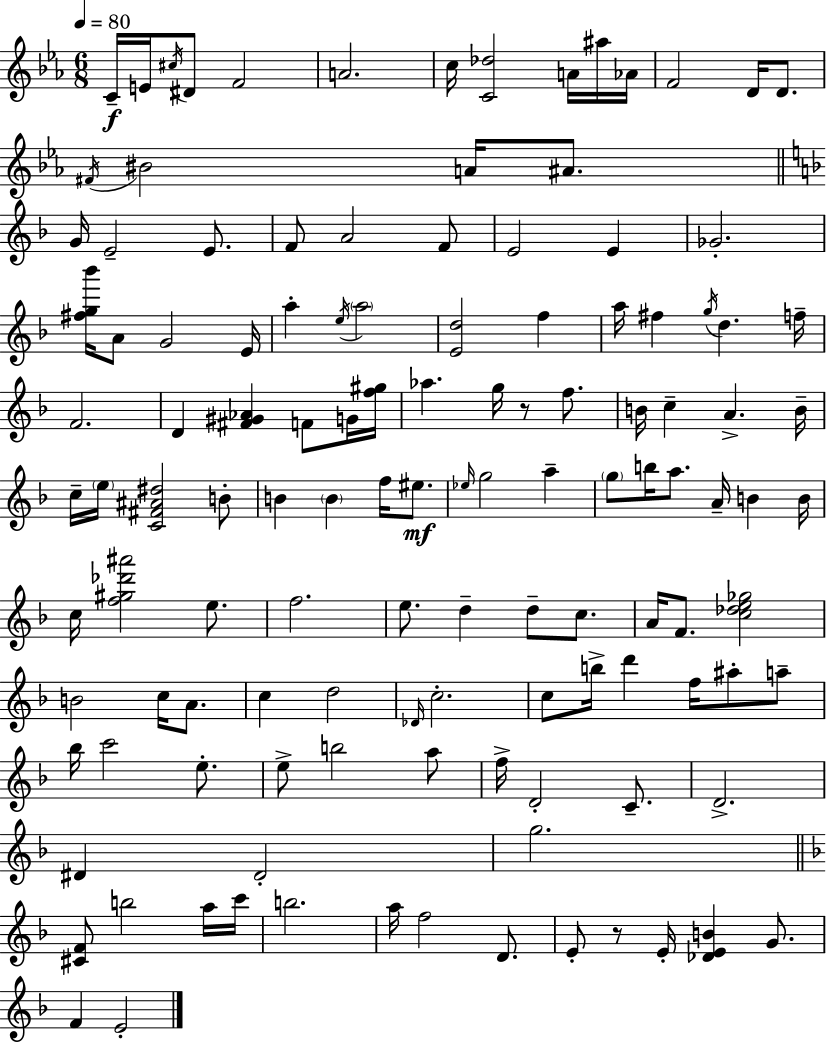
C4/s E4/s {C#5/s} D#4/e F4/h A4/h. C5/s [C4,Db5]/h A4/s A#5/s Ab4/s F4/h D4/s D4/e. {F#4/s} B#4/h A4/s A#4/e. G4/s E4/h E4/e. F4/e A4/h F4/e E4/h E4/q Gb4/h. [F#5,G5,Bb6]/s A4/e G4/h E4/s A5/q {E5/s} A5/h [E4,D5]/h F5/q A5/s F#5/q {G5/s} D5/q. F5/s F4/h. D4/q [F#4,G#4,Ab4]/q F4/e G4/s [F5,G#5]/s Ab5/q. G5/s R/e F5/e. B4/s C5/q A4/q. B4/s C5/s E5/s [C4,F#4,A#4,D#5]/h B4/e B4/q B4/q F5/s E#5/e. {Eb5/s} G5/h A5/q G5/e B5/s A5/e. A4/s B4/q B4/s C5/s [F5,G#5,Db6,A#6]/h E5/e. F5/h. E5/e. D5/q D5/e C5/e. A4/s F4/e. [C5,Db5,E5,Gb5]/h B4/h C5/s A4/e. C5/q D5/h {Db4/s} C5/h. C5/e B5/s D6/q F5/s A#5/e A5/e Bb5/s C6/h E5/e. E5/e B5/h A5/e F5/s D4/h C4/e. D4/h. D#4/q D#4/h G5/h. [C#4,F4]/e B5/h A5/s C6/s B5/h. A5/s F5/h D4/e. E4/e R/e E4/s [Db4,E4,B4]/q G4/e. F4/q E4/h